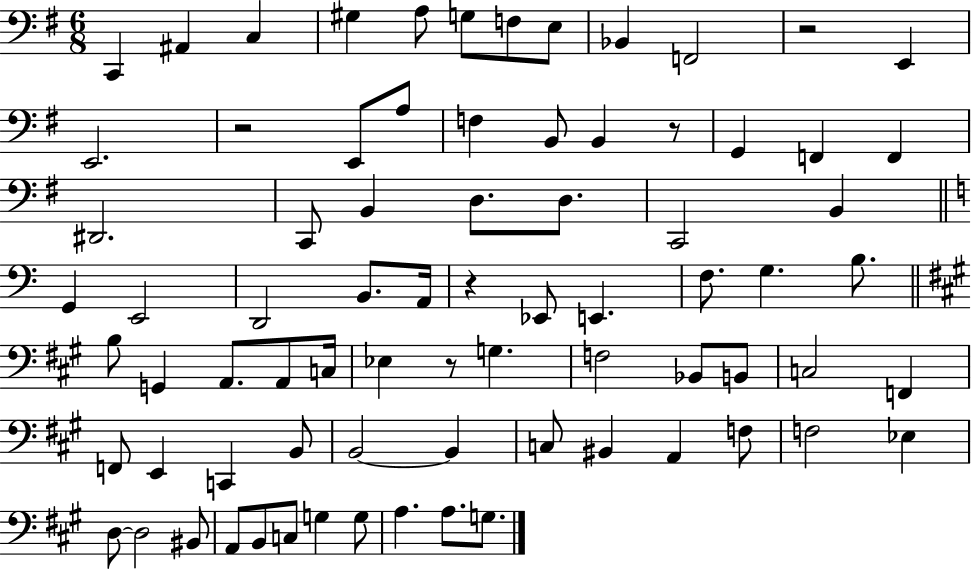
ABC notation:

X:1
T:
M:6/8
L:1/8
K:G clef=bass
C,,2 ^A,,2 C,2 | ^G,2 A, =G, =F, E, | _B,,2 =F,,4 | z4 E,,2 |
E,,6 | z4 E,, A, | =F,2 B,, B,,2 z | G,,2 =F,,2 =F,,2 |
^D,,6 | C,, B,,2 D,3/2 D,3/2 | C,,4 B,,2 ||
K:C clef=bass
G,,2 E,,4 | D,,4 B,,3/2 A,,/2 | z2 _E,, =E,,3 | F,3/2 G,3 B,3/2 ||
K:A clef=bass
B, =G,,2 A,,3/2 A,, =C,/2 | _E,2 z =G,3 | =F,4 _B,, =B,, | =C,4 =F,,2 |
=F,, E,,2 =C,,2 B,, | B,,4- B,,2 | =C, ^B,,2 A,,2 =F, | =F,4 _E,2 |
D,- D,4 ^B,, | A,, B,, =C, =G,2 =G, | A,3 A,3/2 =G,3/2 |]